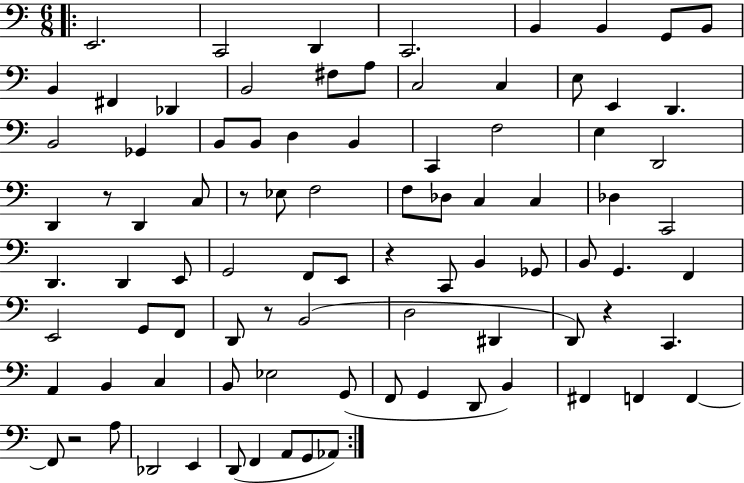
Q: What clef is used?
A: bass